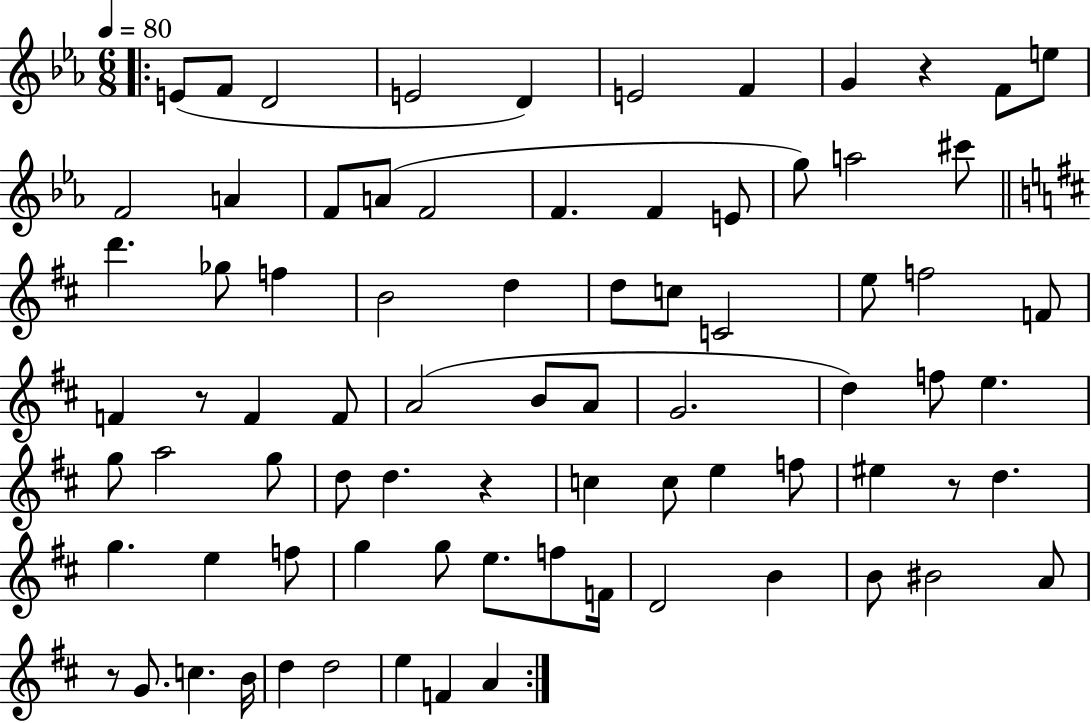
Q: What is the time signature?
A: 6/8